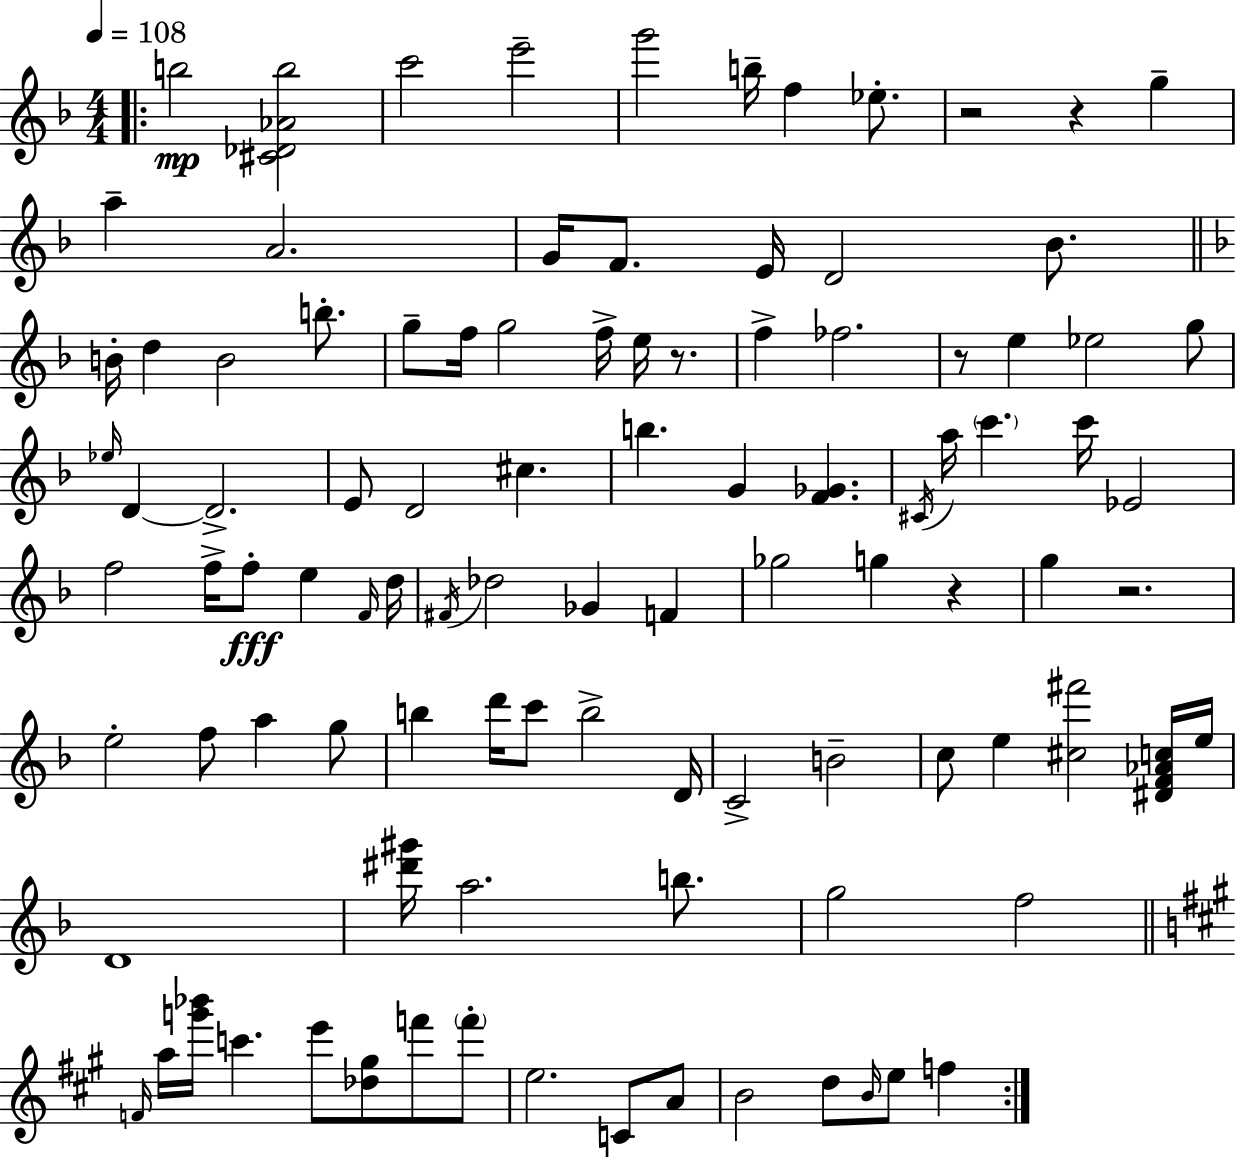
B5/h [C#4,Db4,Ab4,B5]/h C6/h E6/h G6/h B5/s F5/q Eb5/e. R/h R/q G5/q A5/q A4/h. G4/s F4/e. E4/s D4/h Bb4/e. B4/s D5/q B4/h B5/e. G5/e F5/s G5/h F5/s E5/s R/e. F5/q Fb5/h. R/e E5/q Eb5/h G5/e {Eb5/s} D4/q D4/h. E4/e D4/h C#5/q. B5/q. G4/q [F4,Gb4]/q. {C#4/s} A5/s C6/q. C6/s Eb4/h F5/h F5/s F5/e E5/q {F4/s} D5/s {F#4/s} Db5/h Gb4/q F4/q Gb5/h G5/q R/q G5/q R/h. E5/h F5/e A5/q G5/e B5/q D6/s C6/e B5/h D4/s C4/h B4/h C5/e E5/q [C#5,F#6]/h [D#4,F4,Ab4,C5]/s E5/s D4/w [D#6,G#6]/s A5/h. B5/e. G5/h F5/h {F4/s} A5/s [G6,Bb6]/s C6/q. E6/e [Db5,G#5]/e F6/e F6/e E5/h. C4/e A4/e B4/h D5/e {B4/s} E5/e F5/q